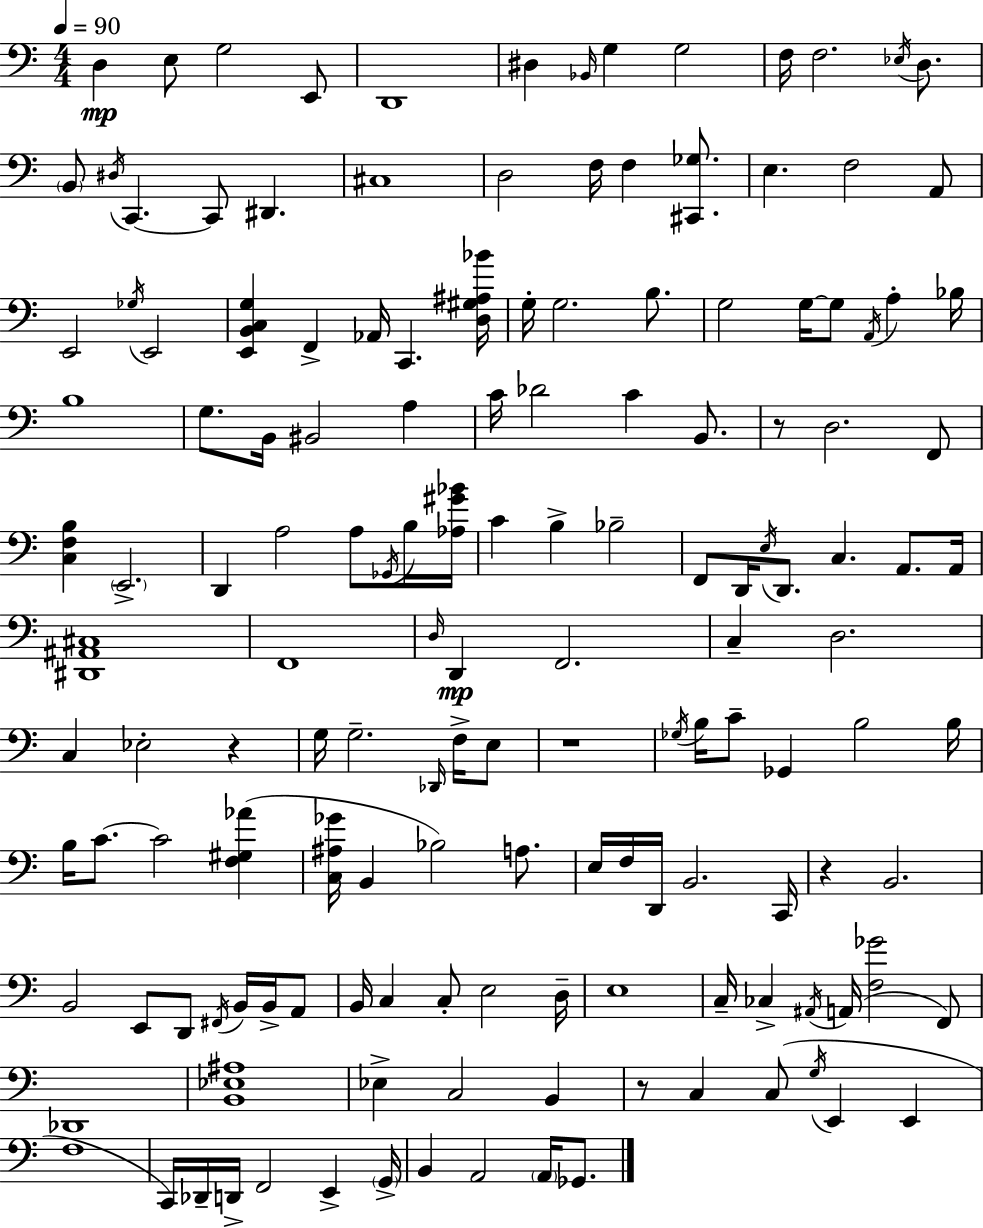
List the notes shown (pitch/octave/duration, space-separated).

D3/q E3/e G3/h E2/e D2/w D#3/q {Bb2/s} G3/q G3/h F3/s F3/h. {Eb3/s} D3/e. B2/e {D#3/s} C2/q. C2/e D#2/q. C#3/w D3/h F3/s F3/q [C#2,Gb3]/e. E3/q. F3/h A2/e E2/h {Gb3/s} E2/h [E2,B2,C3,G3]/q F2/q Ab2/s C2/q. [D3,G#3,A#3,Bb4]/s G3/s G3/h. B3/e. G3/h G3/s G3/e {A2/s} A3/q Bb3/s B3/w G3/e. B2/s B#2/h A3/q C4/s Db4/h C4/q B2/e. R/e D3/h. F2/e [C3,F3,B3]/q E2/h. D2/q A3/h A3/e {Gb2/s} B3/s [Ab3,G#4,Bb4]/s C4/q B3/q Bb3/h F2/e D2/s {E3/s} D2/e. C3/q. A2/e. A2/s [D#2,A#2,C#3]/w F2/w {D3/s} D2/q F2/h. C3/q D3/h. C3/q Eb3/h R/q G3/s G3/h. {Db2/s} F3/s E3/e R/w {Gb3/s} B3/s C4/e Gb2/q B3/h B3/s B3/s C4/e. C4/h [F3,G#3,Ab4]/q [C3,A#3,Gb4]/s B2/q Bb3/h A3/e. E3/s F3/s D2/s B2/h. C2/s R/q B2/h. B2/h E2/e D2/e {F#2/s} B2/s B2/s A2/e B2/s C3/q C3/e E3/h D3/s E3/w C3/s Cb3/q {A#2/s} A2/s [F3,Gb4]/h F2/e Db2/w [B2,Eb3,A#3]/w Eb3/q C3/h B2/q R/e C3/q C3/e {G3/s} E2/q E2/q F3/w C2/s Db2/s D2/s F2/h E2/q G2/s B2/q A2/h A2/s Gb2/e.